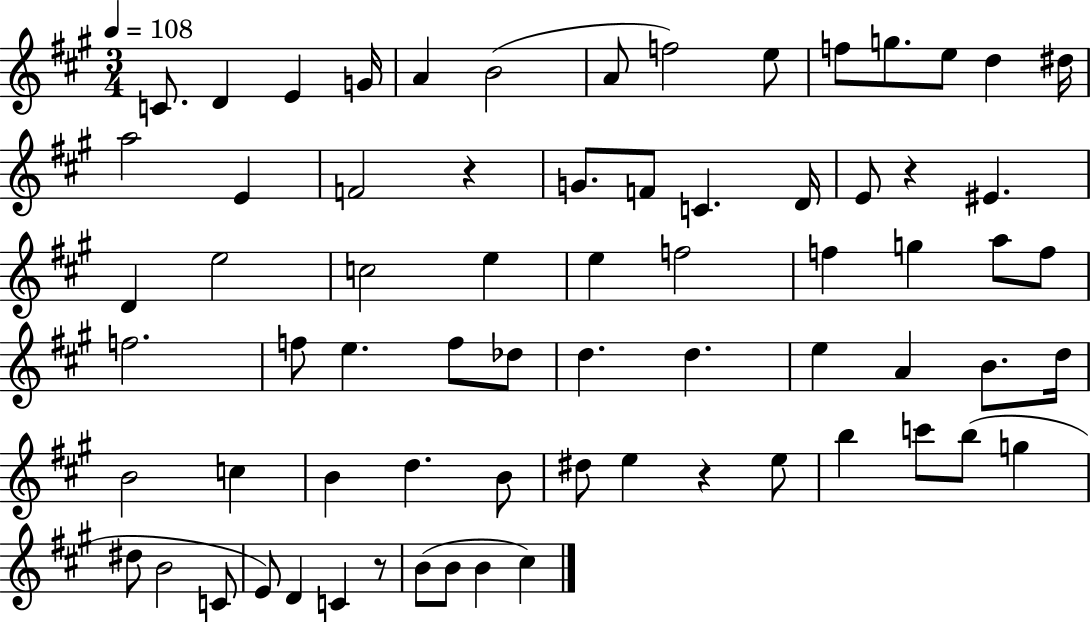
X:1
T:
M:3/4
L:1/8
Q:1/4=108
K:A
=C3/2 D2 E2 =G/2 | A2 (B4 | A =f4) e | =f =g3/2 e d2 ^d/2 |
a4 E2 | =F4 z2 | =G3/2 =F =C3 D/2 | E z2 ^E3 |
D2 e4 | =c4 e2 | e2 =f4 | =f2 =g2 a =f |
=f6 | =f e3 =f _d | d3 d3 | e2 A2 B3/2 d/2 |
B4 =c2 | B2 d3 B | ^d e2 z2 e | b2 =c' (b =g2 |
^d B4 =C | E) D2 =C2 z | (B B B2 c2) |]